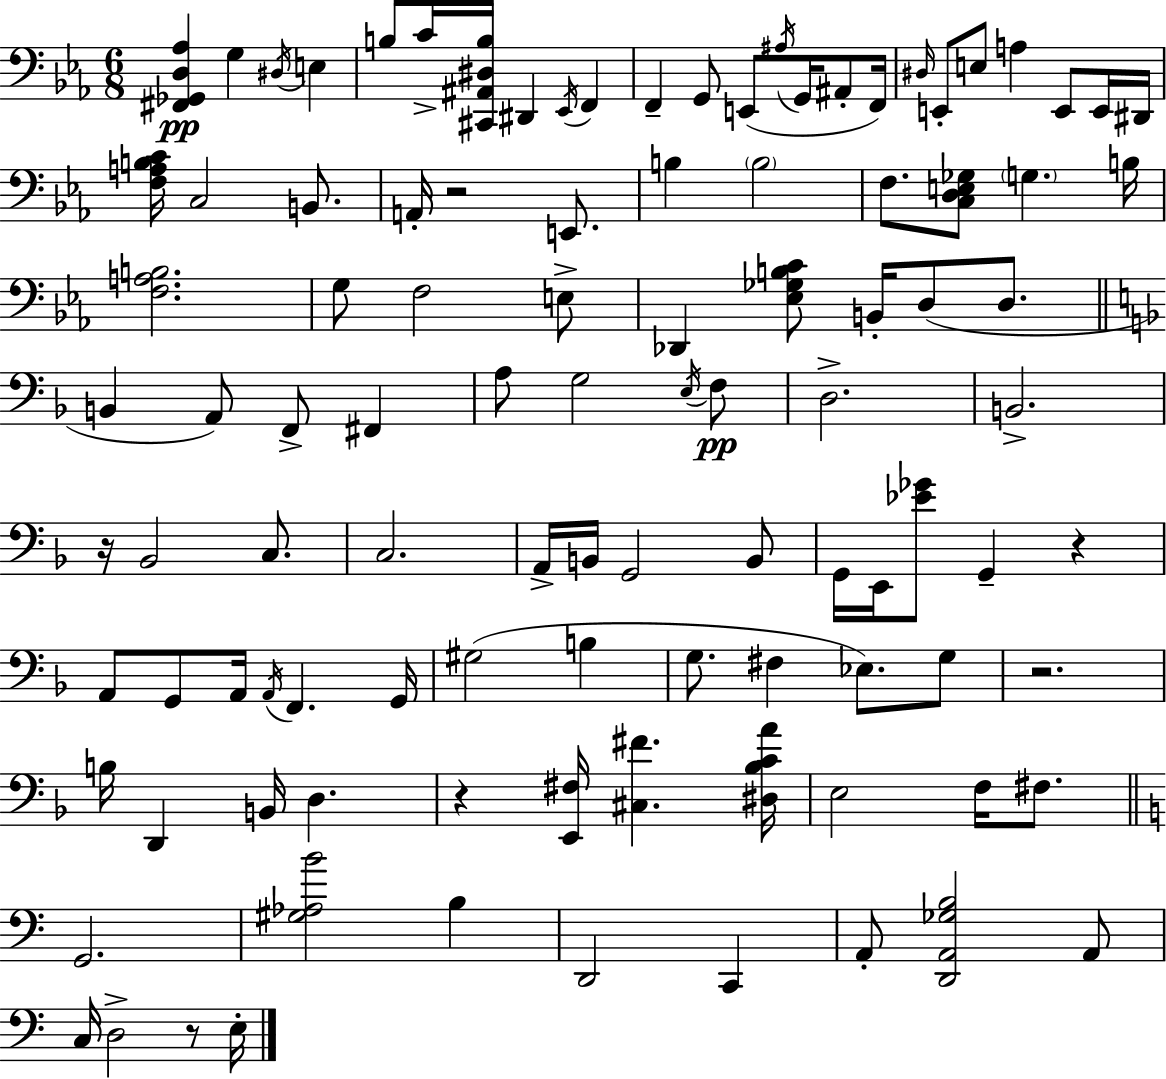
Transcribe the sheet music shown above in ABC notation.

X:1
T:
M:6/8
L:1/8
K:Cm clef=bass
!pp![^F,,_G,,D,A,]2 =G,2 {/^D,/2} =E,2 | =B, !accent!C/2 [^C,,^A,,^D,=B,]/2 ^D,,2 {/E,,/2} F,,2 | !tenuto!F,,2 G,, (=E,, {/^A,/2} G,,/2 .^A,, F,,/2) | {^D,/2} .=E,, =E, =A,2 =E,, =E,,/2 ^D,,/2 |
[F,=A,=B,C]/2 C,4 =B,,3/2 | .=A,,/2 z4 =E,,3/2 | =B,2 =B,4 | F,3/2 [C,D,=E,_G,] =G,3 =B,/2 |
[F,=A,=B,]6 | G, F,4 !accent!=E, | _D,,2 [E,_G,=B,C] .=B,,/2 (=D, =D,3/2 ||
K:F clef=bass
=B,,2 A,,) !accent!F,, ^F,,2 | A, G,4 {/E,/2} !pp!F, | !accent!D,6 | !accent!=B,,6 |
z/2 B,,4 C,3/2 | C,6 | !accent!A,,/2 =B,,/2 G,,4 =B,, | G,,/2 E,,/2 [_E_G] !tenuto!=G,,2 z2 |
A,, G,, A,,/2 {/A,,/2} F,,3 G,,/2 | (^G,4 =B,2 | G,3/2 ^F,2 _E,3/2) G, | z6 |
=B,/2 D,,2 =B,,/2 D,3 | z2 [E,,^F,]/2 [^C,^F]3 [^D,B,=CA]/2 | E,4 F,/2 ^F,3/2 ||
K:Am clef=bass
G,,6 | [^G,_A,B]4 B,2 | D,,4 C,,2 | .A,, [D,,A,,_G,B,]4 A,, |
C,/2 !accent!D,4 z .E,/2 |]